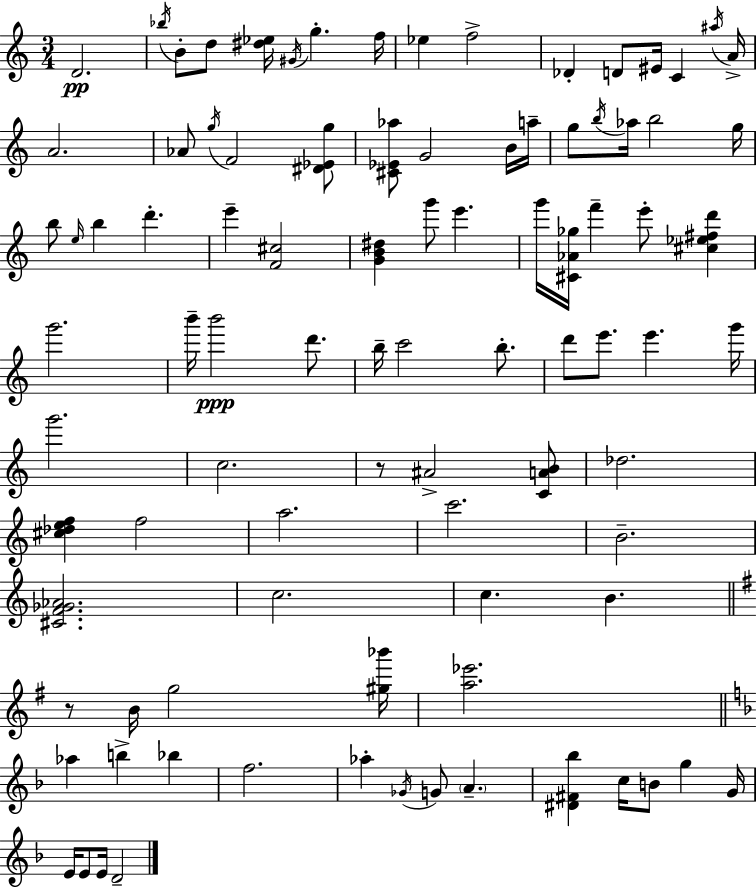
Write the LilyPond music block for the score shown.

{
  \clef treble
  \numericTimeSignature
  \time 3/4
  \key a \minor
  d'2.\pp | \acciaccatura { bes''16 } b'8-. d''8 <dis'' ees''>16 \acciaccatura { gis'16 } g''4.-. f''16 | ees''4 f''2-> | des'4-. d'8 eis'16 c'4 \acciaccatura { ais''16 } a'16-> | \break a'2. | aes'8 \acciaccatura { g''16 } f'2 <dis' ees' g''>8 | <cis' ees' aes''>8 g'2 b'16 a''16-- | g''8 \acciaccatura { b''16 } aes''16 b''2 g''16 | \break b''8 \grace { e''16 } b''4 d'''4.-. | e'''4-- <f' cis''>2 | <g' b' dis''>4 g'''8 e'''4. | g'''16 <cis' aes' ges''>16 f'''4-- e'''8-. <cis'' ees'' fis'' d'''>4 | \break g'''2. | b'''16-- b'''2\ppp d'''8. | b''16-- c'''2 b''8.-. | d'''8 e'''8. e'''4. g'''16 | \break g'''2. | c''2. | r8 ais'2-> <c' a' b'>8 | des''2. | \break <cis'' des'' e'' f''>4 f''2 | a''2. | c'''2. | b'2.-- | \break <cis' f' ges' aes'>2. | c''2. | c''4. b'4. | \bar "||" \break \key e \minor r8 b'16 g''2 <gis'' bes'''>16 | <a'' ees'''>2. | \bar "||" \break \key d \minor aes''4 b''4-> bes''4 | f''2. | aes''4-. \acciaccatura { ges'16 } g'8 \parenthesize a'4.-- | <dis' fis' bes''>4 c''16 b'8 g''4 g'16 | \break e'16 e'8 e'16 d'2-- | \bar "|."
}